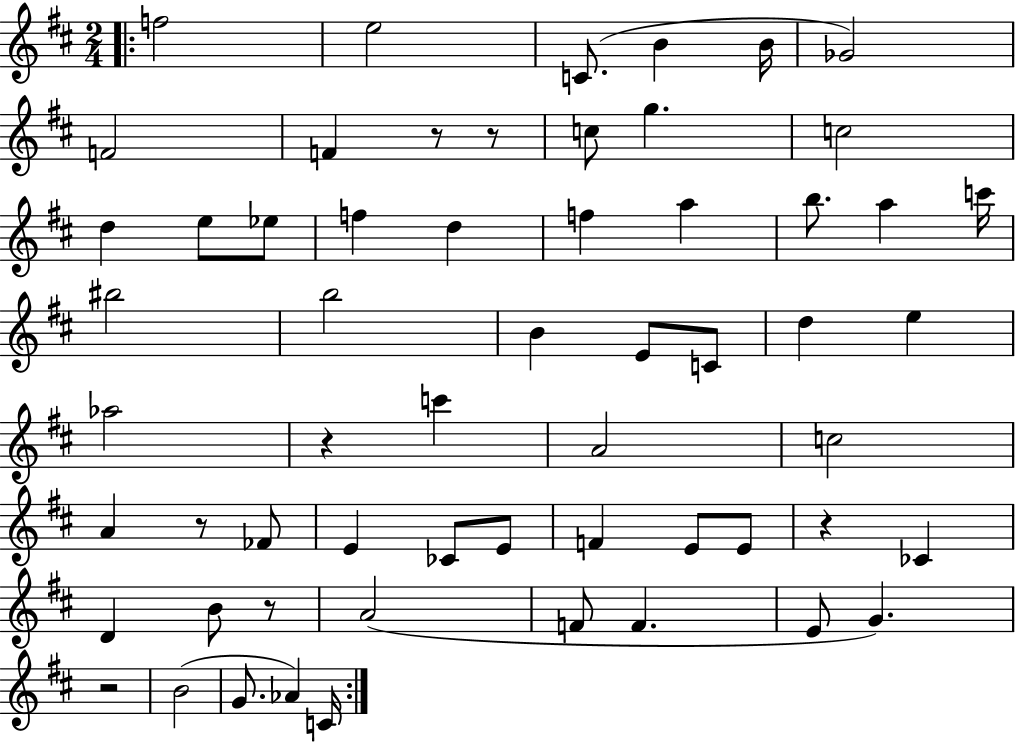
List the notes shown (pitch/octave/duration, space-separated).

F5/h E5/h C4/e. B4/q B4/s Gb4/h F4/h F4/q R/e R/e C5/e G5/q. C5/h D5/q E5/e Eb5/e F5/q D5/q F5/q A5/q B5/e. A5/q C6/s B#5/h B5/h B4/q E4/e C4/e D5/q E5/q Ab5/h R/q C6/q A4/h C5/h A4/q R/e Fb4/e E4/q Cb4/e E4/e F4/q E4/e E4/e R/q Cb4/q D4/q B4/e R/e A4/h F4/e F4/q. E4/e G4/q. R/h B4/h G4/e. Ab4/q C4/s